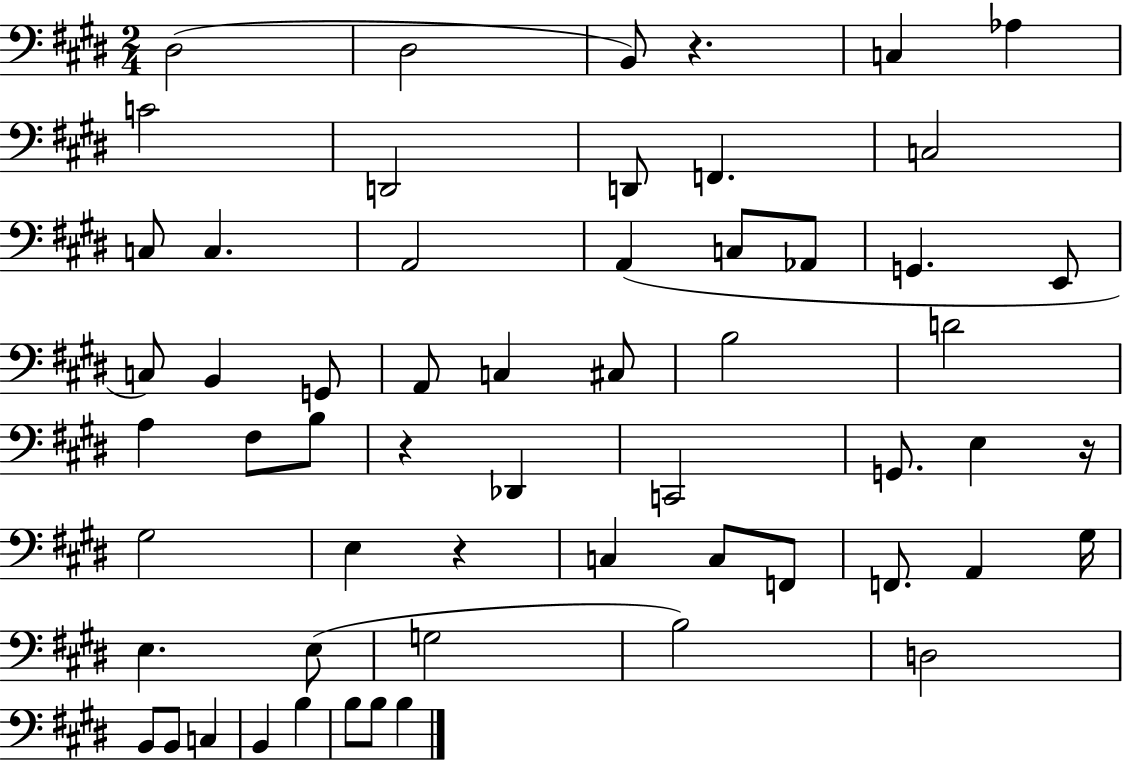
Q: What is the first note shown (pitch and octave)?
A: D#3